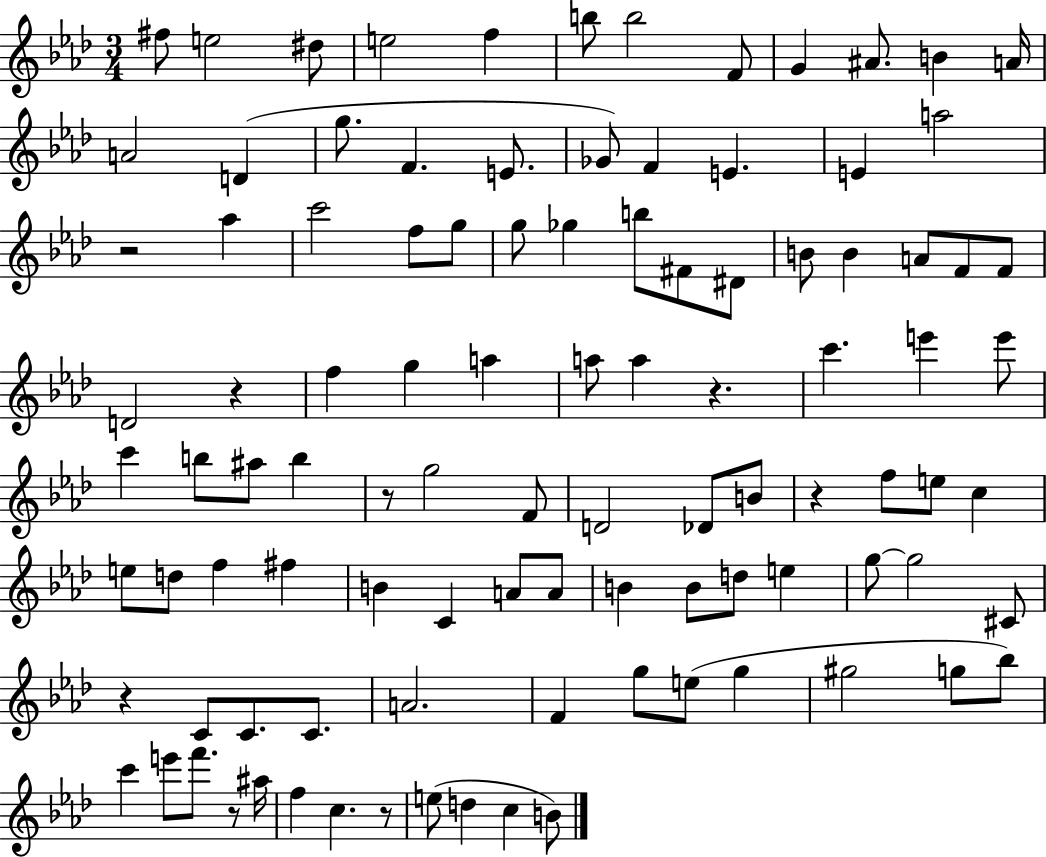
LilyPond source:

{
  \clef treble
  \numericTimeSignature
  \time 3/4
  \key aes \major
  fis''8 e''2 dis''8 | e''2 f''4 | b''8 b''2 f'8 | g'4 ais'8. b'4 a'16 | \break a'2 d'4( | g''8. f'4. e'8. | ges'8) f'4 e'4. | e'4 a''2 | \break r2 aes''4 | c'''2 f''8 g''8 | g''8 ges''4 b''8 fis'8 dis'8 | b'8 b'4 a'8 f'8 f'8 | \break d'2 r4 | f''4 g''4 a''4 | a''8 a''4 r4. | c'''4. e'''4 e'''8 | \break c'''4 b''8 ais''8 b''4 | r8 g''2 f'8 | d'2 des'8 b'8 | r4 f''8 e''8 c''4 | \break e''8 d''8 f''4 fis''4 | b'4 c'4 a'8 a'8 | b'4 b'8 d''8 e''4 | g''8~ g''2 cis'8 | \break r4 c'8 c'8. c'8. | a'2. | f'4 g''8 e''8( g''4 | gis''2 g''8 bes''8) | \break c'''4 e'''8 f'''8. r8 ais''16 | f''4 c''4. r8 | e''8( d''4 c''4 b'8) | \bar "|."
}